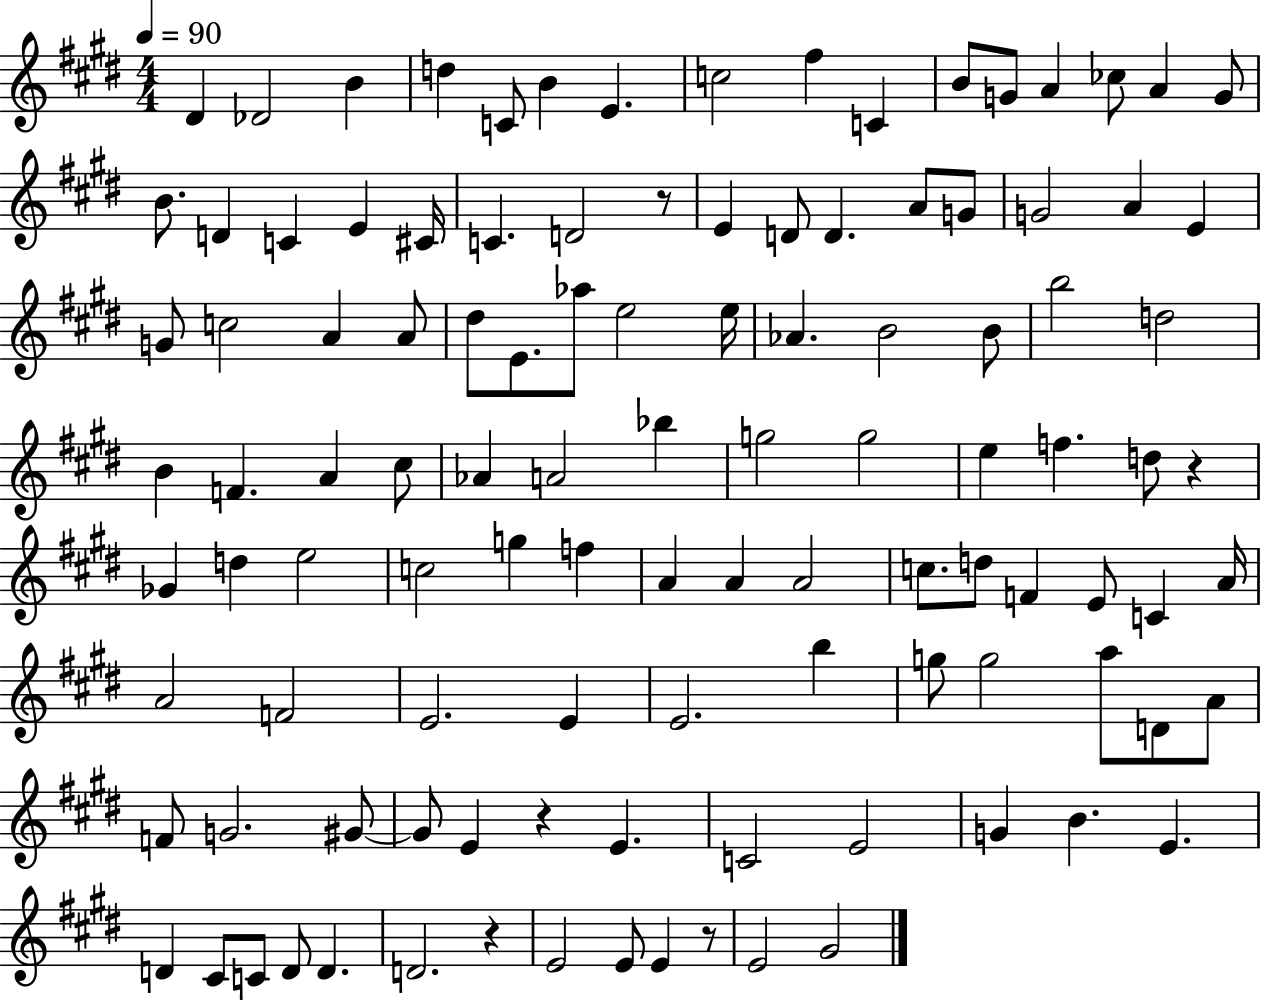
{
  \clef treble
  \numericTimeSignature
  \time 4/4
  \key e \major
  \tempo 4 = 90
  dis'4 des'2 b'4 | d''4 c'8 b'4 e'4. | c''2 fis''4 c'4 | b'8 g'8 a'4 ces''8 a'4 g'8 | \break b'8. d'4 c'4 e'4 cis'16 | c'4. d'2 r8 | e'4 d'8 d'4. a'8 g'8 | g'2 a'4 e'4 | \break g'8 c''2 a'4 a'8 | dis''8 e'8. aes''8 e''2 e''16 | aes'4. b'2 b'8 | b''2 d''2 | \break b'4 f'4. a'4 cis''8 | aes'4 a'2 bes''4 | g''2 g''2 | e''4 f''4. d''8 r4 | \break ges'4 d''4 e''2 | c''2 g''4 f''4 | a'4 a'4 a'2 | c''8. d''8 f'4 e'8 c'4 a'16 | \break a'2 f'2 | e'2. e'4 | e'2. b''4 | g''8 g''2 a''8 d'8 a'8 | \break f'8 g'2. gis'8~ | gis'8 e'4 r4 e'4. | c'2 e'2 | g'4 b'4. e'4. | \break d'4 cis'8 c'8 d'8 d'4. | d'2. r4 | e'2 e'8 e'4 r8 | e'2 gis'2 | \break \bar "|."
}